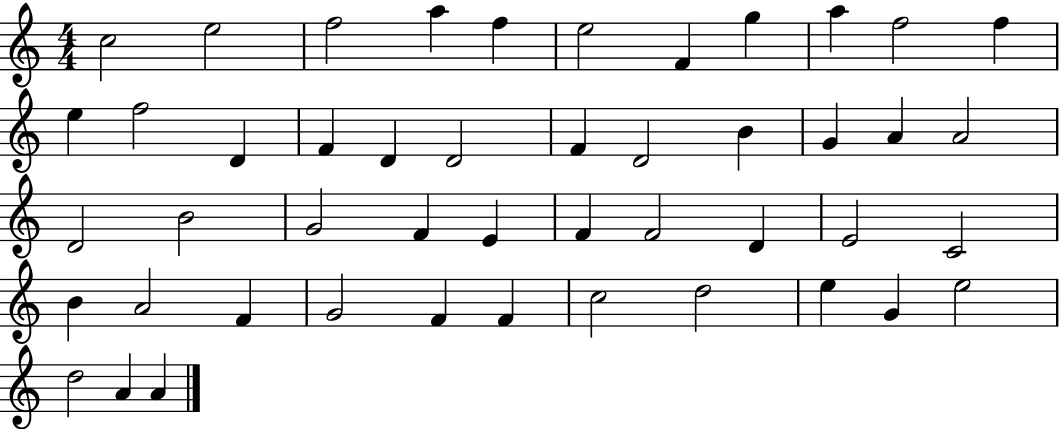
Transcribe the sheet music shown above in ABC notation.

X:1
T:
M:4/4
L:1/8
K:C
c4 e4 | f4 a2 f2 | e4 F2 g2 | a2 f4 f2 |
e2 f4 D2 | F2 D2 D4 | F2 D4 B2 | G2 A2 A4 |
D4 B4 | G4 F2 E2 | F2 F4 D2 | E4 C4 |
B2 A4 F2 | G4 F2 F2 | c4 d4 | e2 G2 e4 |
d4 A2 A2 |]